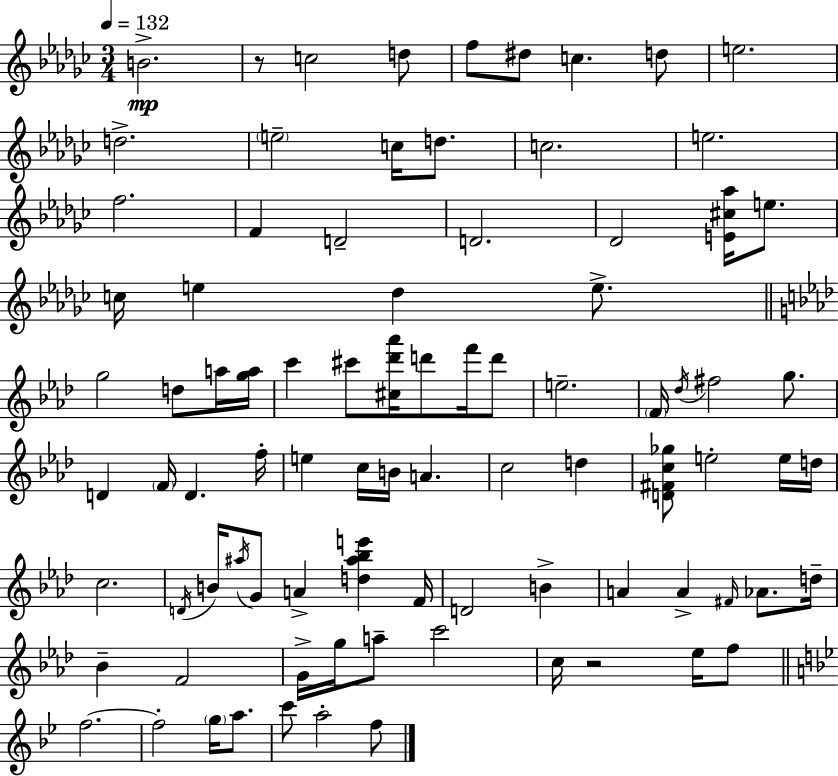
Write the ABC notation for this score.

X:1
T:
M:3/4
L:1/8
Q:1/4=132
K:Ebm
!mp!!accent!=B6 | z =c4 =d | f ^d =c3 =d | =e6 |
!accent!=d6 | !tenuto!=e4 =c/2 =d3/2 | =c6 | =e6 |
f6 | F2 !tenuto!=D4 | =D6 | D4 [=E^ca]/2 =e3/2 |
=c/2 =e2 d2 !accent!=e3/2 ||
K:Ab
g4 =d =a/2 [g=a]/2 | c'2 ^c' [^cd'a']/2 =d' f'/2 =d' | !tenuto!=e6 | F/2 {/d/2} ^f4 g3/2 |
=D2 F/2 =D3 .f/2 | =e2 c/2 =B/2 =A3 | c4 =d2 | [=D^Fc_g] .=e4 =e/2 =d/2 |
c6 | {/=D/2} =B/2 {/^a/2} G !accent!=A2 [=d^a_b=e']2 F/2 | =D4 !accent!=B2 | =A2 !accent!=A2 {^F/2} _A3/2 !tenuto!=d/2 |
!tenuto!B2 F4 | !accent!G/2 g/2 !tenuto!=a c'4 | c/2 z4 e/2 f ||
K:Gm
f6- | .f4 g/2 a3/2 | c' .a4 f |]